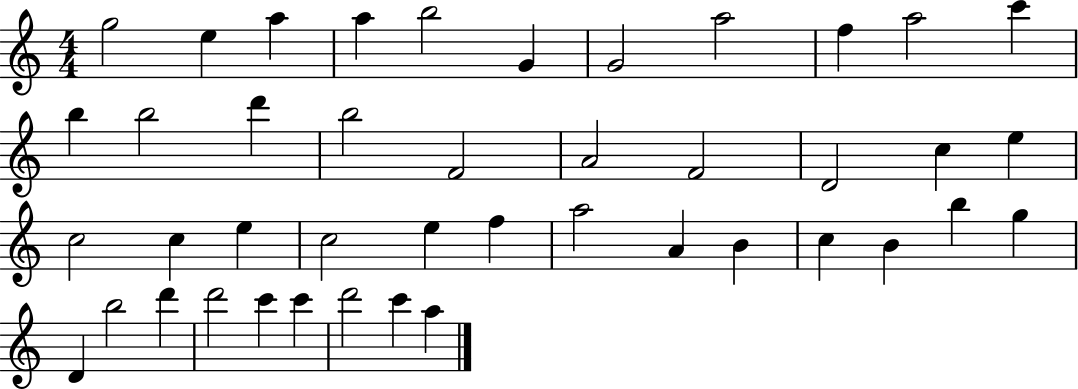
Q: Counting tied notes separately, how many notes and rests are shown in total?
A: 43